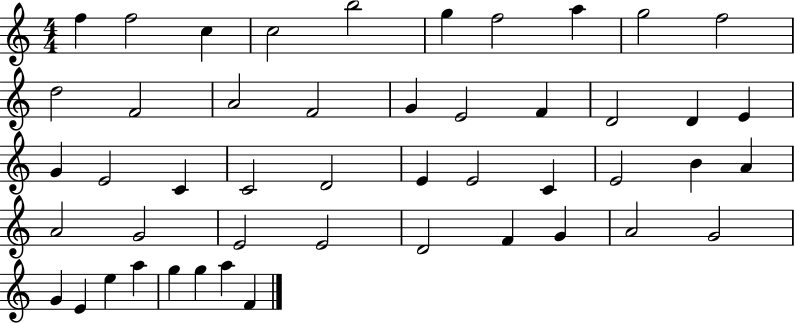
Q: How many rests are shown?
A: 0